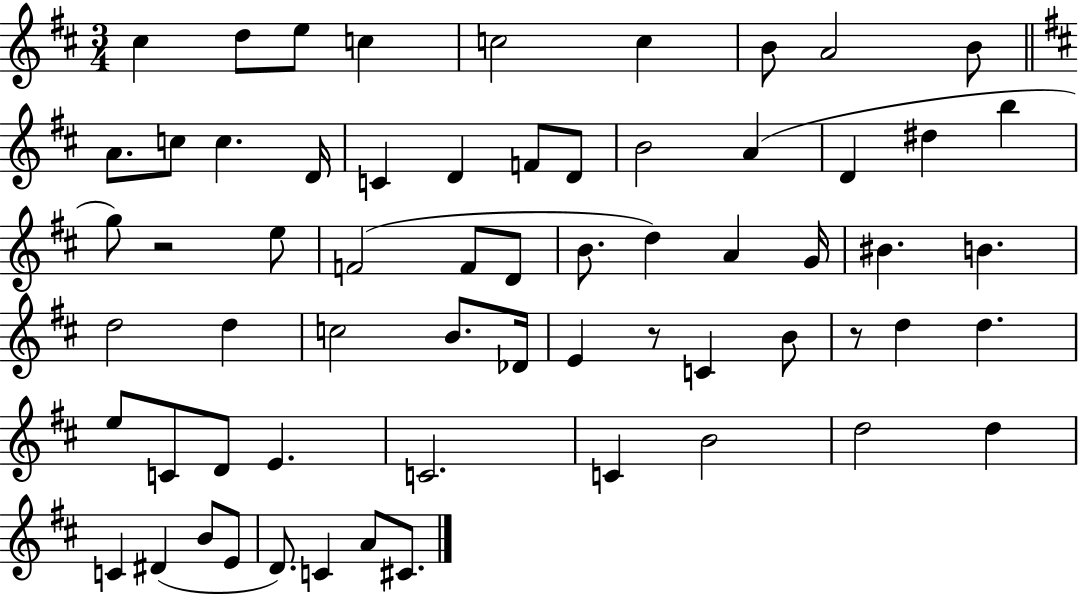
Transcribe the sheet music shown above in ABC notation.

X:1
T:
M:3/4
L:1/8
K:D
c2 d e =c2 | =c4 =c2 | B A4 B ||
K:Bm
A3/2 =c =c3 D/2 | =C2 D2 =F D | B4 (A2 | D2 ^d2 b2 |
g) z4 e | (=F4 =F D | B3/2 d2) A2 G/2 | ^B3 =B3 |
d4 d2 | =c4 B3/2 _D/2 | E2 z =C2 B | z d2 d3 |
e =C D E3 | =C6 | =C2 B4 | d4 d2 |
=C2 (^D2 B E | D3/2) =C2 A ^C3/2 |]